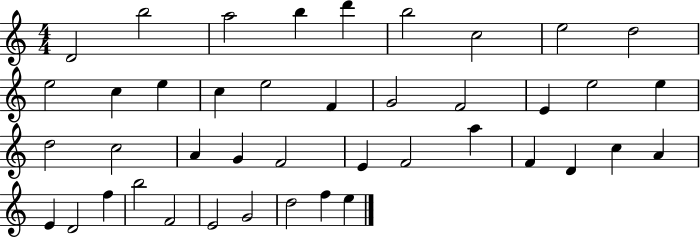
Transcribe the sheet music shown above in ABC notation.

X:1
T:
M:4/4
L:1/8
K:C
D4 b4 | a4 b2 d'2 | b4 c4 | e4 d4 |
e4 c2 e2 | c2 e4 F2 | G4 F4 | E2 e4 e2 |
d4 c4 | A2 G2 F4 | E2 F4 a2 | F2 D2 c2 A2 |
E2 D4 f2 | b4 F4 | E4 G4 | d4 f2 e2 |]